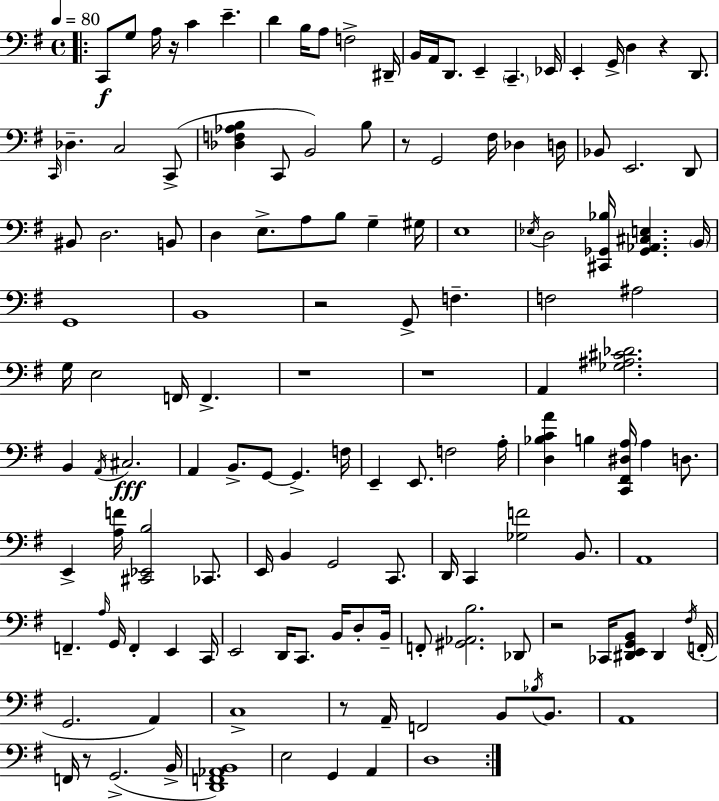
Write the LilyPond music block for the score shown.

{
  \clef bass
  \time 4/4
  \defaultTimeSignature
  \key g \major
  \tempo 4 = 80
  \repeat volta 2 { \bar ".|:" c,8\f g8 a16 r16 c'4 e'4.-- | d'4 b16 a8 f2-> dis,16-- | b,16 a,16 d,8. e,4-- \parenthesize c,4.-- ees,16 | e,4-. g,16-> d4 r4 d,8. | \break \grace { c,16 } des4.-- c2 c,8->( | <des f aes b>4 c,8 b,2) b8 | r8 g,2 fis16 des4 d16 | bes,8 e,2. d,8 | \break bis,8 d2. b,8 | d4 e8.-> a8 b8 g4-- gis16 | e1 | \acciaccatura { ees16 } d2 <cis, ges, bes>16 <ges, aes, cis e>4. \parenthesize b,16 | \break g,1 | b,1 | r2 g,8-> f4.-- | f2 ais2 | \break g16 e2 f,16 f,4.-> | r1 | r1 | a,4 <ges ais cis' des'>2. | \break b,4 \acciaccatura { a,16 }\fff cis2. | a,4 b,8.-> g,8~ g,4.-> f16 | e,4-- e,8. f2 a16-. | <d bes c' a'>4 b4 <c, fis, dis a>16 a4 d8. | \break e,4-> <a f'>16 <cis, ees, b>2 ces,8. | e,16 b,4 g,2 c,8. | d,16 c,4 <ges f'>2 b,8. | a,1 | \break f,4.-- \grace { a16 } g,16 f,4-. e,4 c,16 | e,2 d,16 c,8. b,16 d8-. b,16-- | f,8-. <gis, aes, b>2. des,8 | r2 ces,16 <dis, e, g, b,>8 dis,4 \acciaccatura { fis16 } f,16-.( | \break g,2. a,4) | c1-> | r8 a,16-- f,2 b,8 \acciaccatura { bes16 } b,8. | a,1 | \break f,16 r8 g,2.->( b,16-> | <d, f, aes, b,>1) | e2 g,4 a,4 | d1 | \break }
}